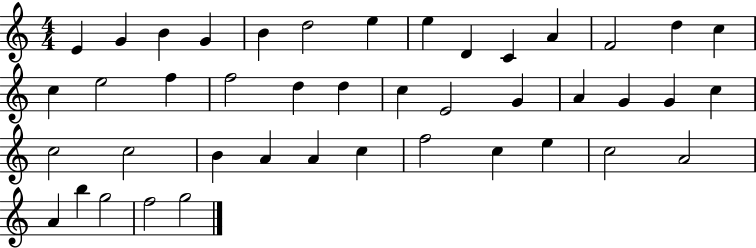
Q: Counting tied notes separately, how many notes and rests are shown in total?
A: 43